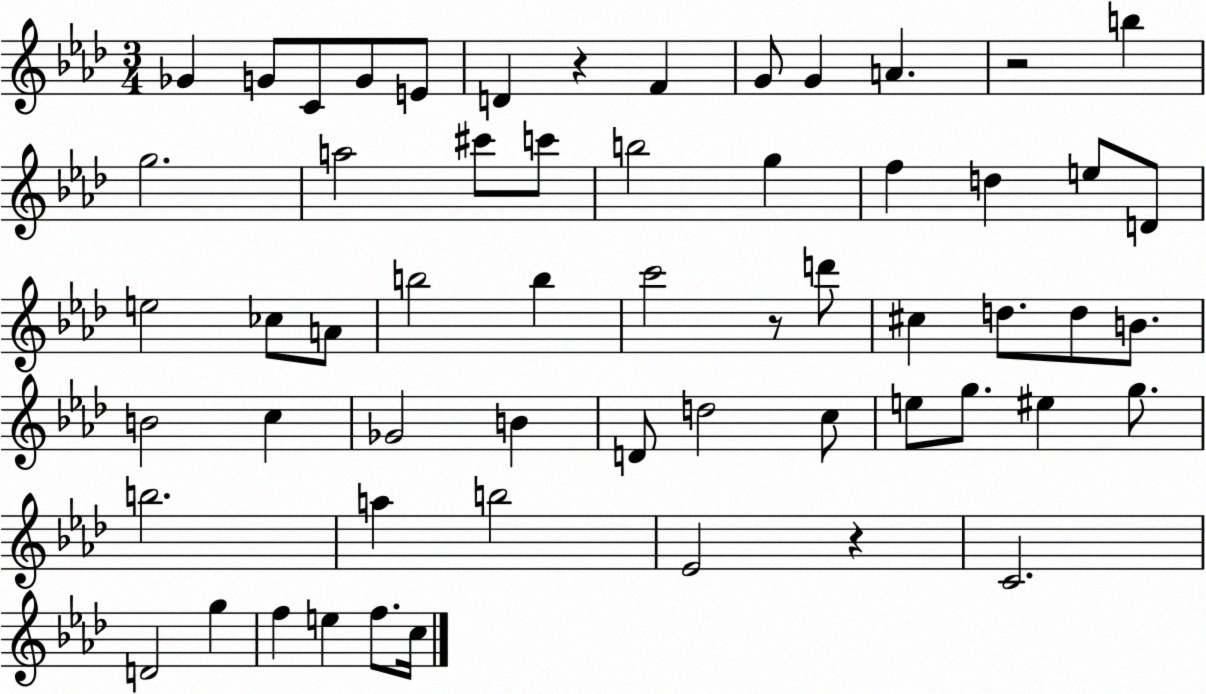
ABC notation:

X:1
T:
M:3/4
L:1/8
K:Ab
_G2 =G C =G =E | =D2 z2 F2 | G G2 =A3 | z4 =b2 |
g6 | =a4 ^c' =c' | =b4 g2 | f2 =d2 =e =D |
=e4 _c =A | =b4 =b2 | c'4 z =d' | ^c2 =d3/2 =d =B3/2 |
=B4 c2 | _G4 =B2 | =D =d4 c | =e g3/2 ^e2 g3/2 |
=b6 | =a2 =b4 | E4 z2 | C6 |
=D4 g2 | f2 =e2 f3/2 c/2 |]